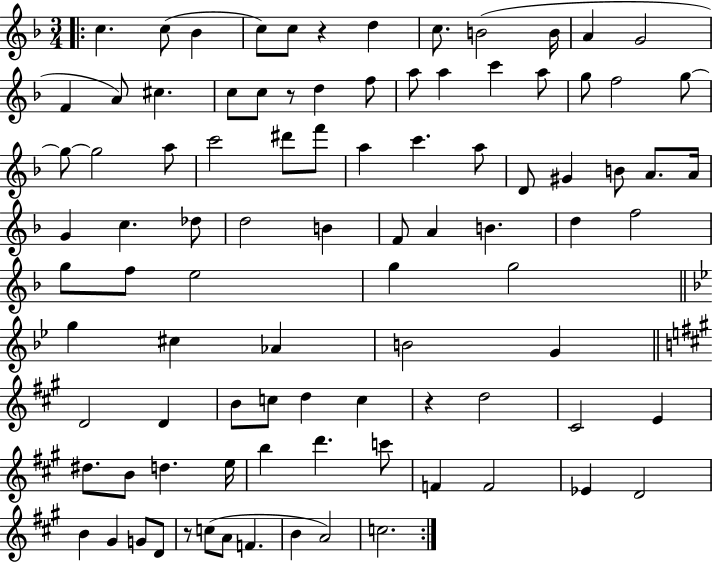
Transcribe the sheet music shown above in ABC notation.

X:1
T:
M:3/4
L:1/8
K:F
|: c3 (c B2 | c) c z2 d2 | c3/2 (=B4 =B/2 | A2 G4 |
F2 A) ^c3 | c c z d2 f | a a2 c'2 a | g f4 g- |
g- g4 a | c'4 ^d' f' | a2 c'3 a | D ^G2 =B A3/2 A/2 |
G2 c3 _d | d4 =B2 | F A2 =B3 | d2 f4 |
g f e4 | g2 g4 ||
K:Gm
g2 ^c2 _A2 | =B4 G2 ||
K:A
D4 D2 | B =c d2 =c2 | z2 d4 | C4 E2 |
^d3/2 B =d3 e/2 | b2 d'3 =c' | =F2 =F4 | _E2 D4 |
B2 G2 =G D | z (=c A =F3 | B2 A4) | =c6 :|